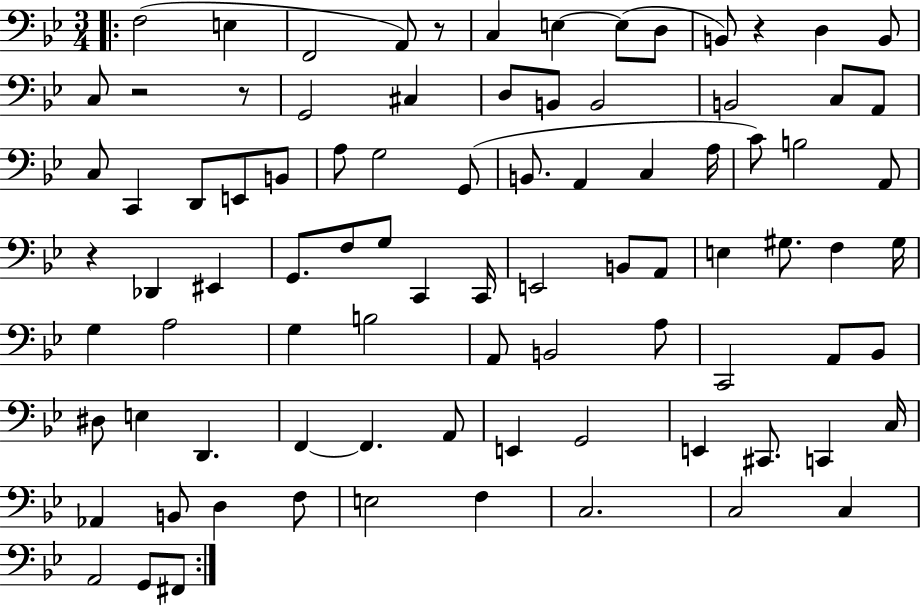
{
  \clef bass
  \numericTimeSignature
  \time 3/4
  \key bes \major
  \repeat volta 2 { \bar ".|:" f2( e4 | f,2 a,8) r8 | c4 e4~ e8( d8 | b,8) r4 d4 b,8 | \break c8 r2 r8 | g,2 cis4 | d8 b,8 b,2 | b,2 c8 a,8 | \break c8 c,4 d,8 e,8 b,8 | a8 g2 g,8( | b,8. a,4 c4 a16 | c'8) b2 a,8 | \break r4 des,4 eis,4 | g,8. f8 g8 c,4 c,16 | e,2 b,8 a,8 | e4 gis8. f4 gis16 | \break g4 a2 | g4 b2 | a,8 b,2 a8 | c,2 a,8 bes,8 | \break dis8 e4 d,4. | f,4~ f,4. a,8 | e,4 g,2 | e,4 cis,8. c,4 c16 | \break aes,4 b,8 d4 f8 | e2 f4 | c2. | c2 c4 | \break a,2 g,8 fis,8 | }
}